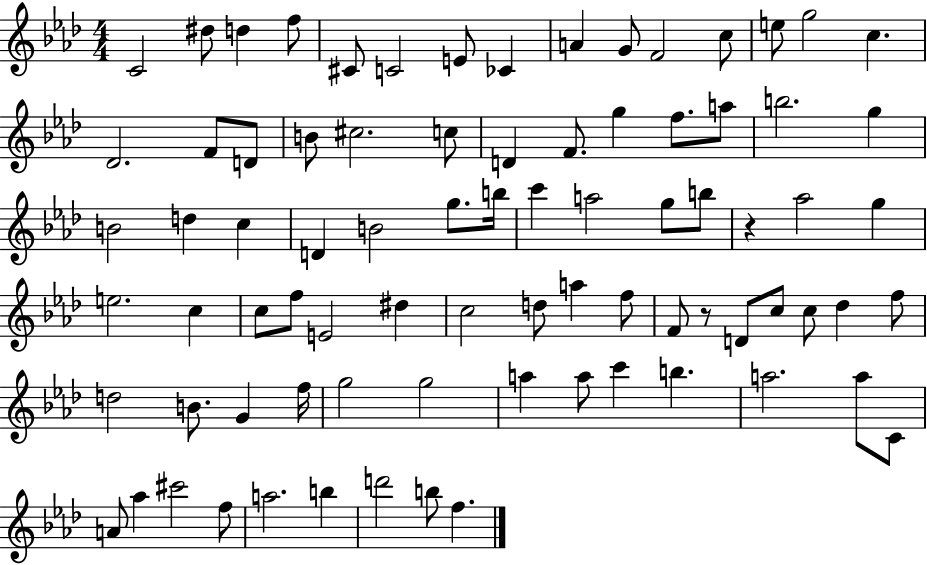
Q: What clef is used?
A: treble